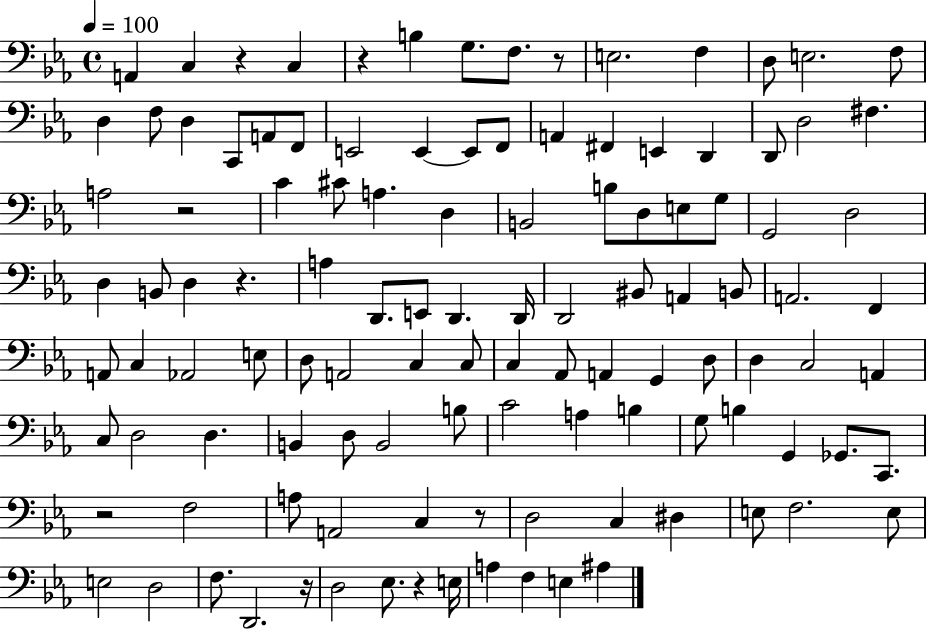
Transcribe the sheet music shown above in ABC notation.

X:1
T:
M:C
L:1/8
Q:1/4=100
K:Eb clef=bass
=A,,2 C,2 z2 C,2 | z2 =B,2 G,3/2 F,3/2 z | =E,6 F,2 | D, =E,6 F, |
D,2 F, D,2 C,, =A,, F,, | =E,,4 =E,,2- =E,, F,, | =A,,2 ^F,,2 =E,,2 D,,2 | D,, D,4 ^F,3 |
=A,4 z4 | C2 ^C =A,3 D,2 | =B,,4 =B, D, =E, G, | G,,4 D,4 |
D,2 =B,, D,2 z3 | =A,2 D,,3/2 =E,, D,,3 D,,/2 | D,,4 ^B,, =A,,2 =B,, | =A,,6 F,,2 |
=A,, C,2 _A,,4 =E, | D, =A,,4 C,2 C, | C,2 A,, =A,,2 G,,2 D, | D,2 C,4 =A,,2 |
C, D,4 D,3 | =B,,2 D, =B,,4 =B, | C4 =A,2 =B,2 | G, =B,2 G,,2 _G,,3/2 C,,3/2 |
z4 F,4 | =A, =A,,4 C,2 z | D,4 C,2 ^D,2 | =E, F,6 =E, |
=E,4 D,4 | F,3/2 D,,6 z/2 | D,4 E,3/2 z2 =E,/2 | =A,2 F,2 =E,2 ^A,2 |]